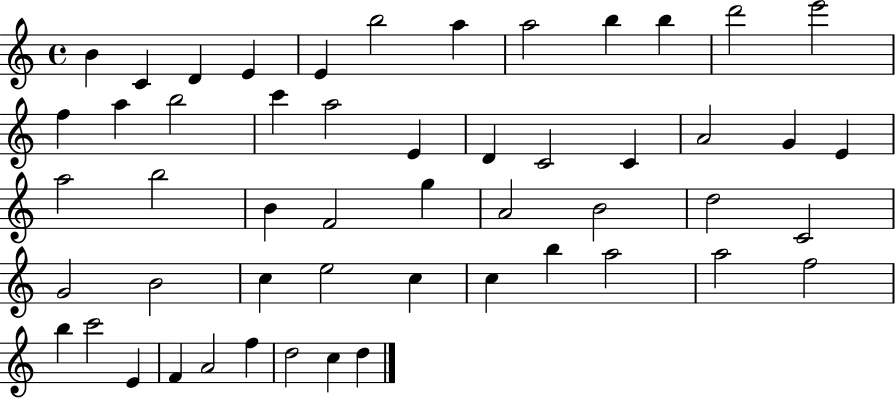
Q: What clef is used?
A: treble